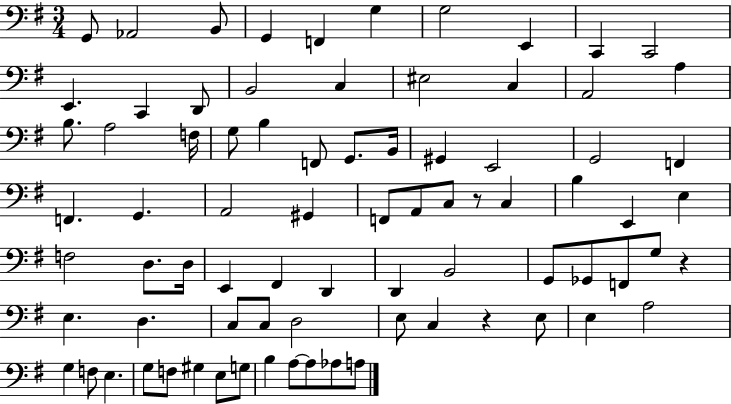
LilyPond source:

{
  \clef bass
  \numericTimeSignature
  \time 3/4
  \key g \major
  g,8 aes,2 b,8 | g,4 f,4 g4 | g2 e,4 | c,4 c,2 | \break e,4. c,4 d,8 | b,2 c4 | eis2 c4 | a,2 a4 | \break b8. a2 f16 | g8 b4 f,8 g,8. b,16 | gis,4 e,2 | g,2 f,4 | \break f,4. g,4. | a,2 gis,4 | f,8 a,8 c8 r8 c4 | b4 e,4 e4 | \break f2 d8. d16 | e,4 fis,4 d,4 | d,4 b,2 | g,8 ges,8 f,8 g8 r4 | \break e4. d4. | c8 c8 d2 | e8 c4 r4 e8 | e4 a2 | \break g4 f8 e4. | g8 f8 gis4 e8 g8 | b4 a8~ a8 aes8 a8 | \bar "|."
}